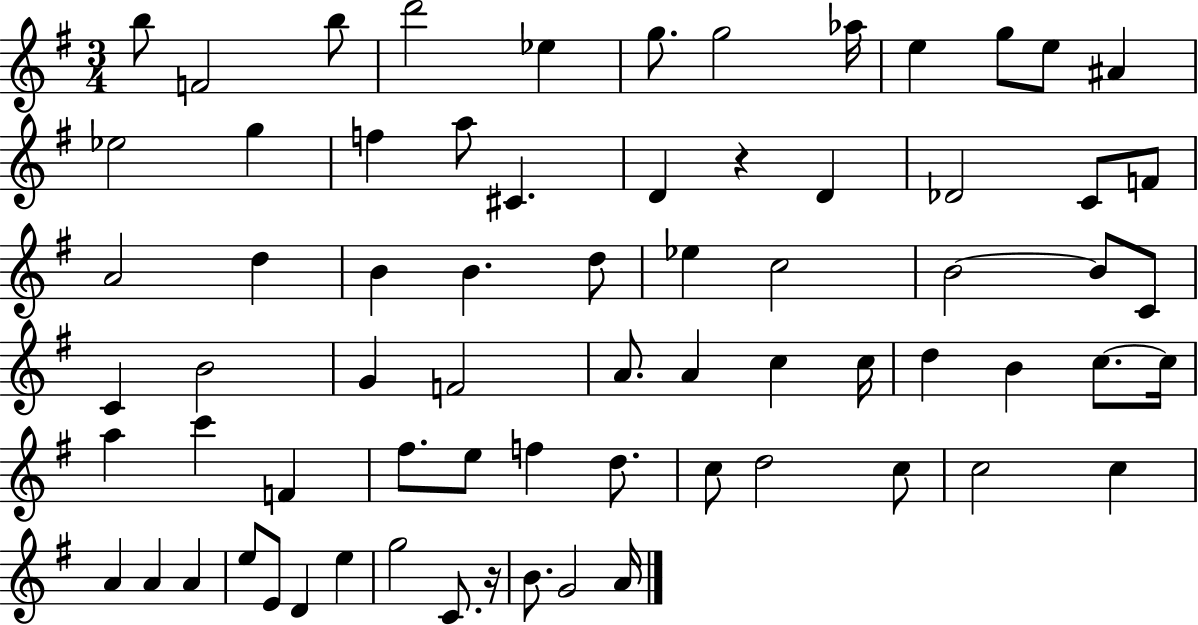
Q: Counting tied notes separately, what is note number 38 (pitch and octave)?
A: A4